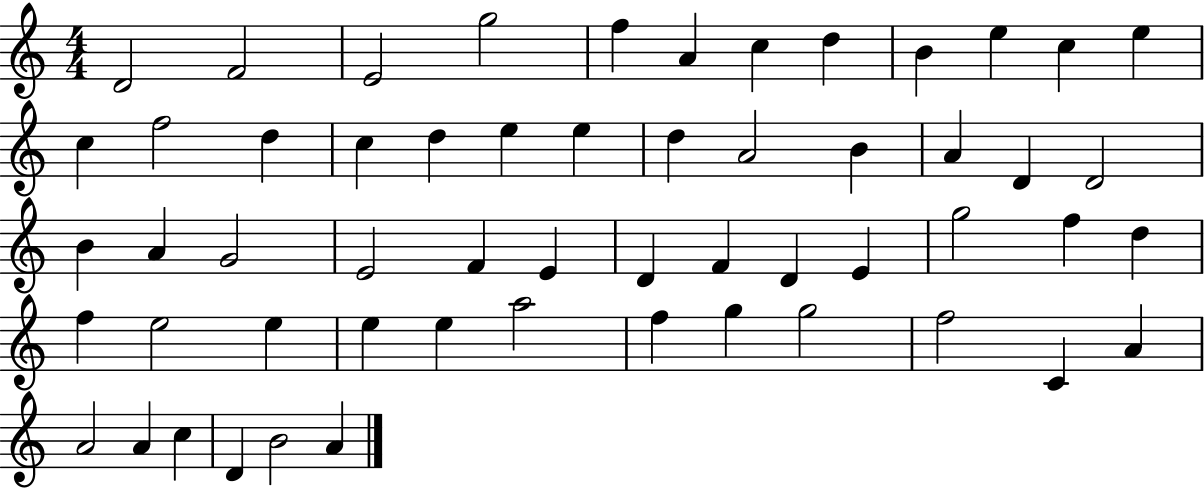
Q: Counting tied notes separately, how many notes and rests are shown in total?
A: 56